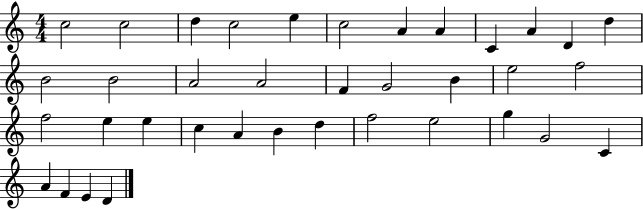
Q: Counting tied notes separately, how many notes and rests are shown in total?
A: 37